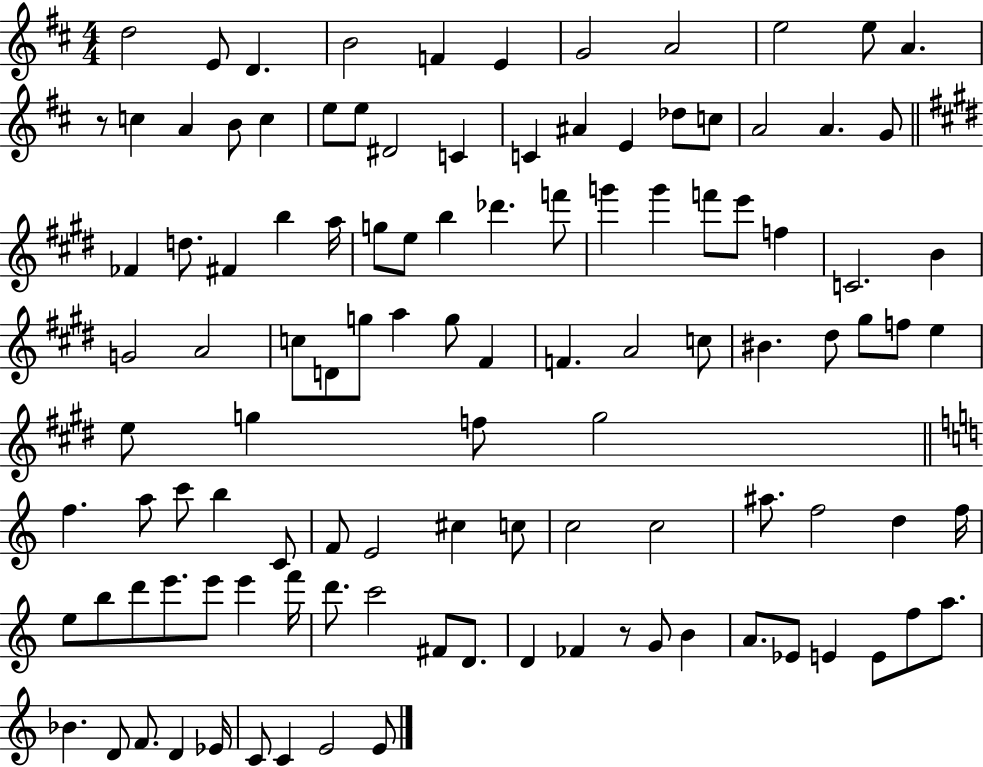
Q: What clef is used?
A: treble